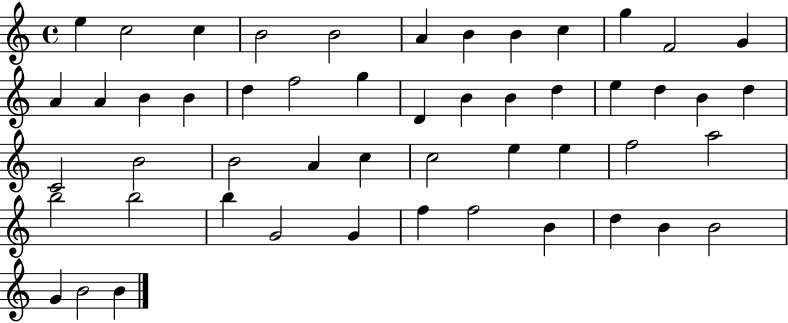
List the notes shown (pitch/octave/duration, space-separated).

E5/q C5/h C5/q B4/h B4/h A4/q B4/q B4/q C5/q G5/q F4/h G4/q A4/q A4/q B4/q B4/q D5/q F5/h G5/q D4/q B4/q B4/q D5/q E5/q D5/q B4/q D5/q C4/h B4/h B4/h A4/q C5/q C5/h E5/q E5/q F5/h A5/h B5/h B5/h B5/q G4/h G4/q F5/q F5/h B4/q D5/q B4/q B4/h G4/q B4/h B4/q